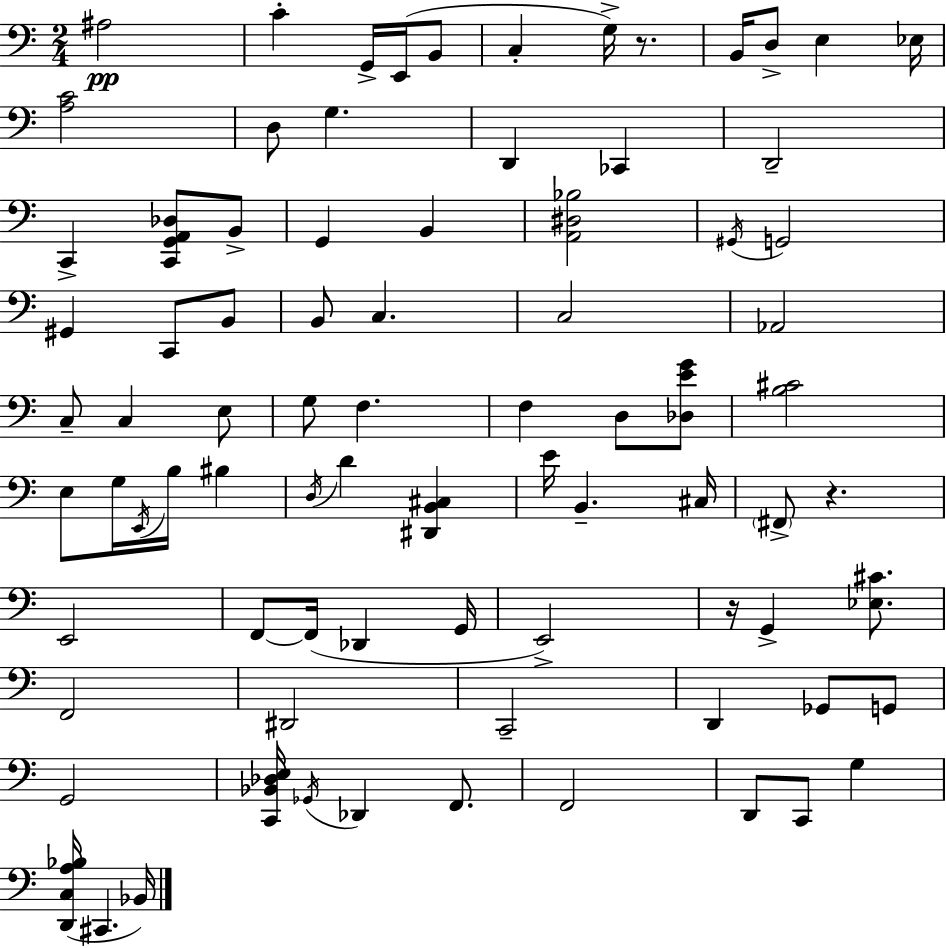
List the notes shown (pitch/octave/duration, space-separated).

A#3/h C4/q G2/s E2/s B2/e C3/q G3/s R/e. B2/s D3/e E3/q Eb3/s [A3,C4]/h D3/e G3/q. D2/q Cb2/q D2/h C2/q [C2,G2,A2,Db3]/e B2/e G2/q B2/q [A2,D#3,Bb3]/h {G#2/s} G2/h G#2/q C2/e B2/e B2/e C3/q. C3/h Ab2/h C3/e C3/q E3/e G3/e F3/q. F3/q D3/e [Db3,E4,G4]/e [B3,C#4]/h E3/e G3/s {E2/s} B3/s B#3/q {D3/s} D4/q [D#2,B2,C#3]/q E4/s B2/q. C#3/s F#2/e R/q. E2/h F2/e F2/s Db2/q G2/s E2/h R/s G2/q [Eb3,C#4]/e. F2/h D#2/h C2/h D2/q Gb2/e G2/e G2/h [C2,Bb2,Db3,E3]/s {Gb2/s} Db2/q F2/e. F2/h D2/e C2/e G3/q [D2,C3,A3,Bb3]/s C#2/q. Bb2/s